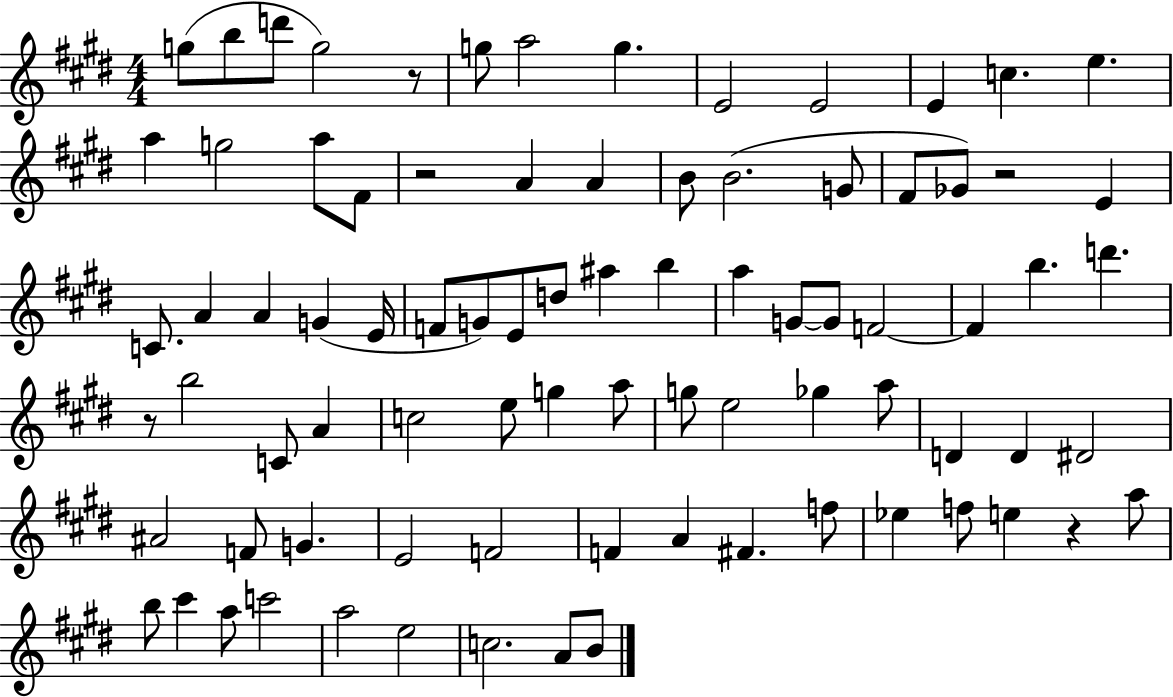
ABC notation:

X:1
T:
M:4/4
L:1/8
K:E
(=g b =d' =g4) z | =g a4 =g3 | E4 E4 | E2 =c3 e3 |
a2 =g4 a F | z4 A2 A2 | B (B6 =G | F _G) z4 E2 |
=C3/2 A2 A2 (=G2 E/2 | =F =G) E =d ^a2 b2 | a2 =G- =G =F4- | =F2 b3 =d'3 |
z b4 =C A2 | =c4 e =g2 a | =g e4 _g2 a | =D2 =D2 ^D4 |
^A4 =F =G3 | E4 =F4 | =F2 A2 ^F3 =f | _e2 =f =e2 z2 a |
b c'2 a =c'4 | a4 e4 | =c6 A B |]